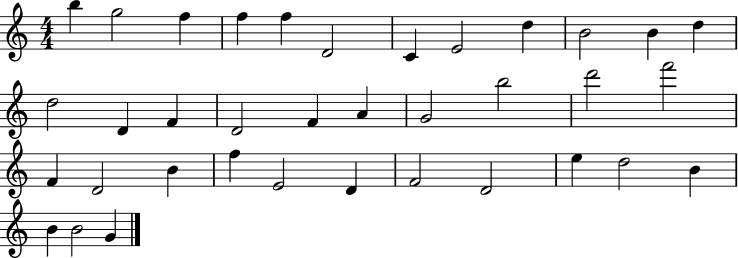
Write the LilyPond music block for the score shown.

{
  \clef treble
  \numericTimeSignature
  \time 4/4
  \key c \major
  b''4 g''2 f''4 | f''4 f''4 d'2 | c'4 e'2 d''4 | b'2 b'4 d''4 | \break d''2 d'4 f'4 | d'2 f'4 a'4 | g'2 b''2 | d'''2 f'''2 | \break f'4 d'2 b'4 | f''4 e'2 d'4 | f'2 d'2 | e''4 d''2 b'4 | \break b'4 b'2 g'4 | \bar "|."
}